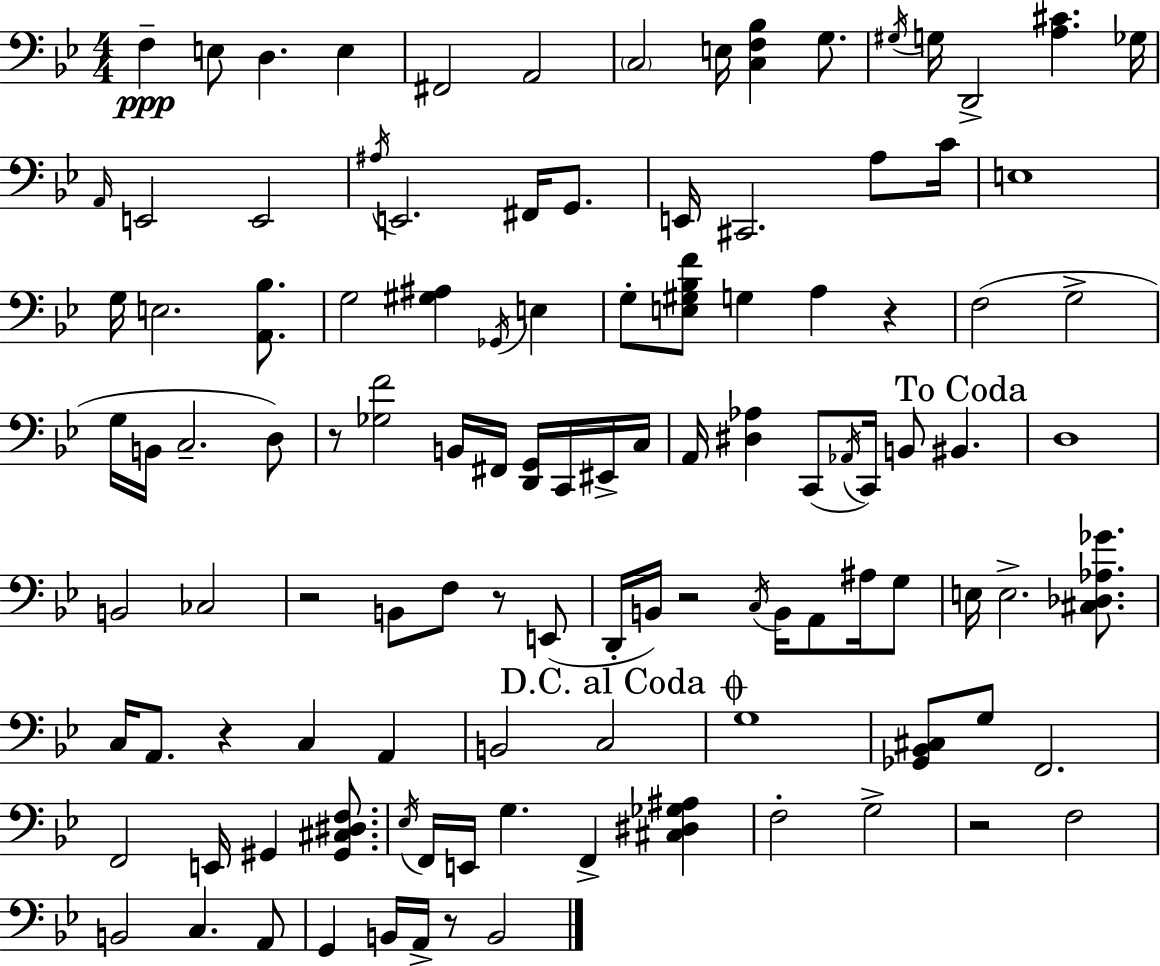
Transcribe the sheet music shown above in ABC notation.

X:1
T:
M:4/4
L:1/8
K:Gm clef=bass
!ppp!!tenuto!F,2 =E, D,3 =E,2 | ^F,,4 A,,4 | C,4 =E,/2 [C,F,B,]2 G,3/2 | {/^G,/2} =G,/2 !accent!D,,4 [A,^C]3 _G,/2 |
{A,,/2} =E,,4 =E,,4 | {/^A,/2} =E,,6 ^F,,/2 G,,3/2 | =E,,/2 ^C,,6 A, =C/2 | =E,8 |
G,/2 =E,6 [A,,B,]3/2 | G,4 [^G,^A,]2 {/_G,,/2} =E,2 | .G, [=E,^G,B,F] =G,2 A,2 z2 | (F,4 !accent!G,4 |
G,/2 =B,,/2 !tenuto!C,6 D,) | z [_G,F]4 =B,,/2 ^F,,/2 [D,,=G,,]/2 C,,/2 !accent!^E,,/2 C,/2 | A,,/2 [^D,_A,]2 (C,, {/_A,,/2} C,,/2) =B,, ^B,,3 "^To Coda"| D,8 |
=B,,4 _C,4 | z4 =B,, F, z (=E,, | .D,,/2 =B,,/2) z4 {/C,/2} =B,,/2 A,, ^A,/2 G, | =E,/2 !accent!=E,6 [^C,_D,_A,_G]3/2 |
C,/2 A,,3/2 z2 C,2 A,,2 | =B,,4 C,4 "^D.C. al Coda"| !coda!G,8 | [_G,,B,,^C,] =G, F,,6 |
F,,4 =E,,/2 ^G,,2 [^G,,^C,^D,F,]3/2 | {/E,/2} F,,/2 =E,,/2 G,3 !accent!F,,2 [^C,^D,_G,^A,]2 | .F,4 !accent!G,4 | z4 F,4 |
=B,,4 C,3 A,, | G,,2 =B,,/2 !accent!A,,/2 z =B,,4 |]